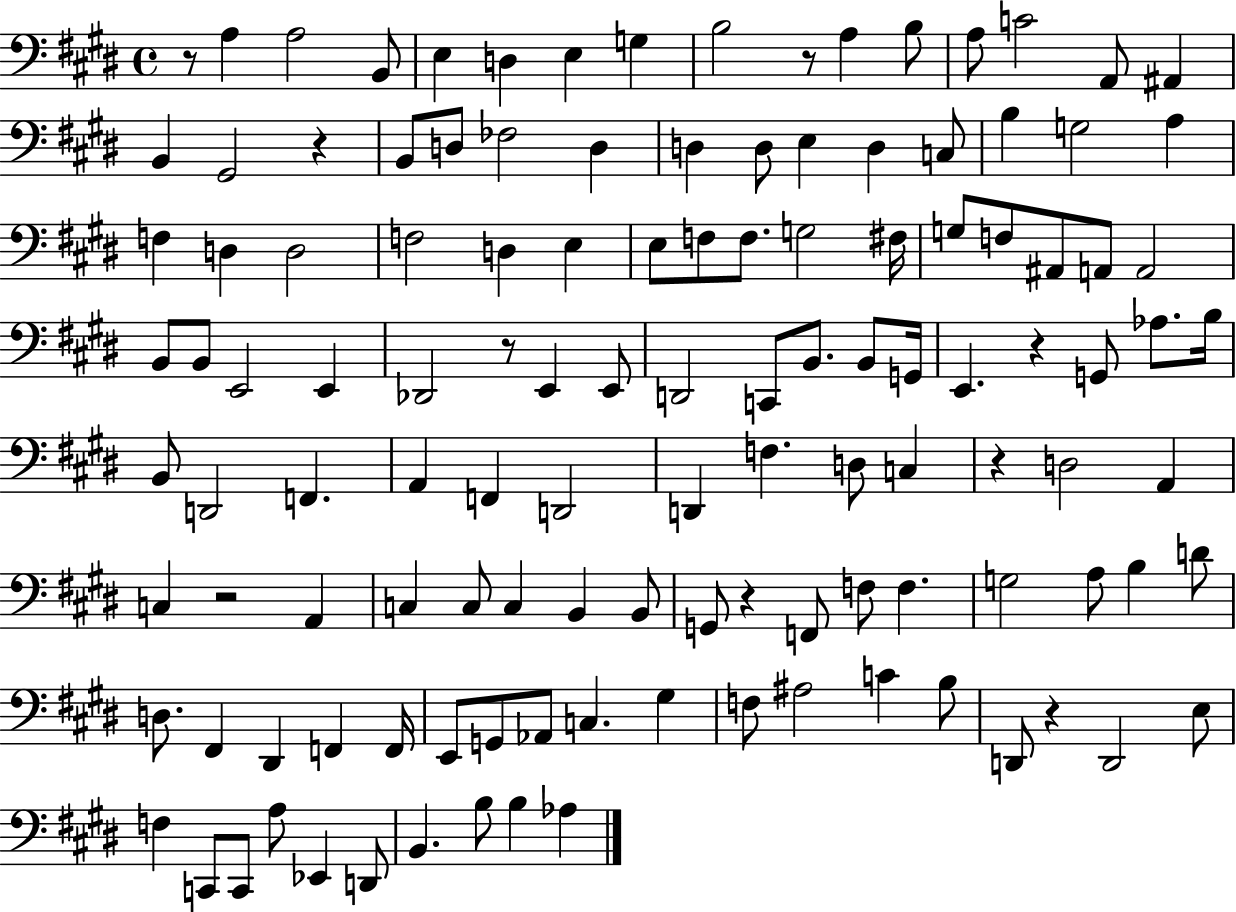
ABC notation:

X:1
T:
M:C
L:1/8
K:E clef=bass
z A,2 A,4 B,, | E,2 =D,2 E,2 =G,2 | B,4 z A,2 B, | A, =C4 A,, ^A,,2 |
B,,2 G,,4 z2 | B,, =D, _F,4 =D,2 | =D,2 =D, E,2 =D,2 =C, | B,2 =G,4 A,2 |
=F,2 =D,2 =D,4 | =F,4 =D,2 E,2 | E, =F, =F,3/2 =G,4 ^F,/2 | =G, =F, ^A,, =A,, =A,,4 |
B,, B,, E,,4 E,,2 | _D,,4 z E,,2 E,, | =D,,4 =C,, B,,3/2 B,, =G,,/2 | E,,3 z2 =G,, _A,3/2 B,/2 |
B,, =D,,4 =F,,3 | A,,2 =F,,2 =D,,4 | =D,,2 =F,3 =D, =C,2 | z2 =D,4 A,,2 |
=C,2 z4 A,,2 | =C,2 =C, =C,2 B,,2 B,, | =G,, z2 =F,, =F, =F,3 | =G,4 A, B,2 =D |
=D,3/2 F,,2 ^D,,2 =F,,2 =F,,/2 | E,, =G,, _A,, =C,3 ^G,2 | =F, ^A,4 =C2 B, | =D,, z2 =D,,4 E, |
=F,2 =C,, =C,, A, _E,,2 =D,, | B,,3 B, B,2 _A,2 |]